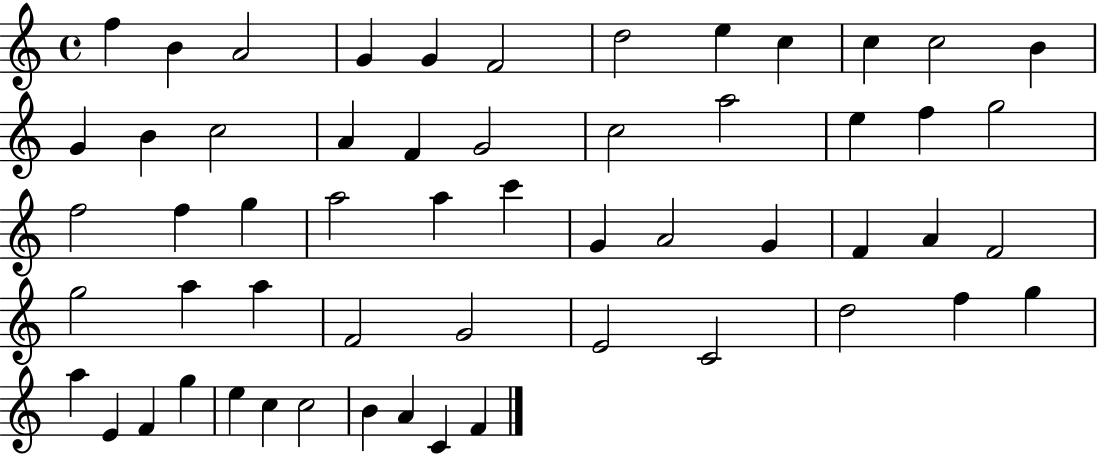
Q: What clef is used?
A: treble